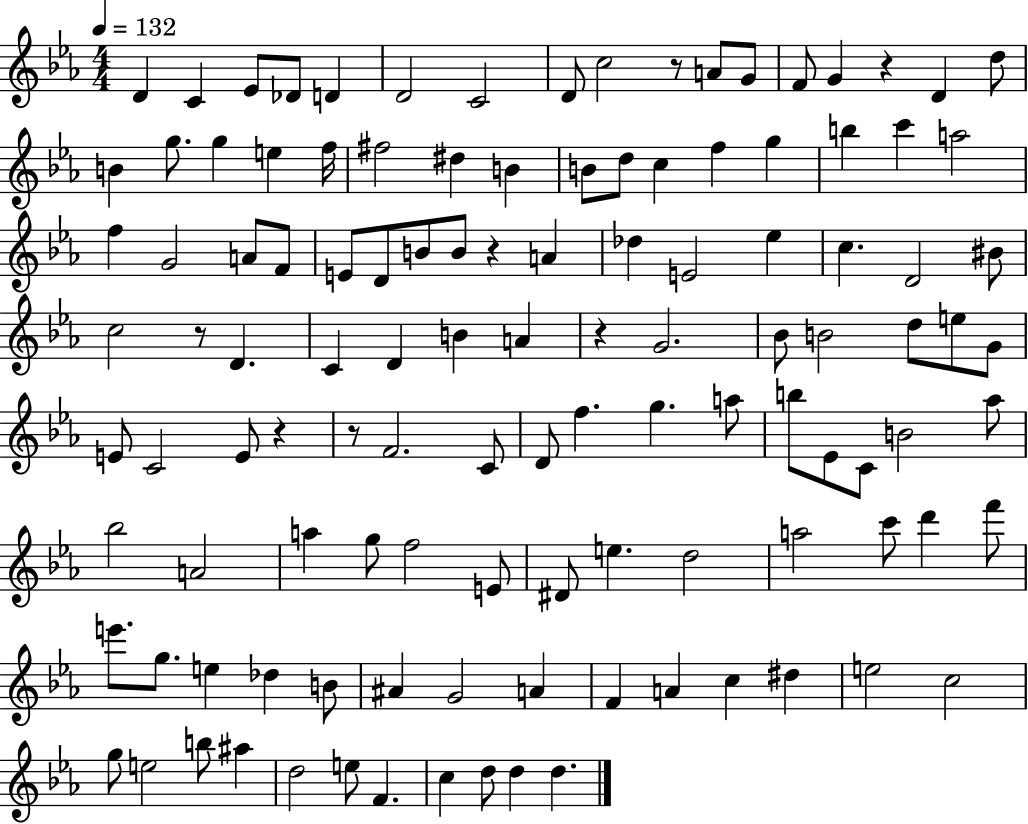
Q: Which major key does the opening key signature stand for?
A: Eb major